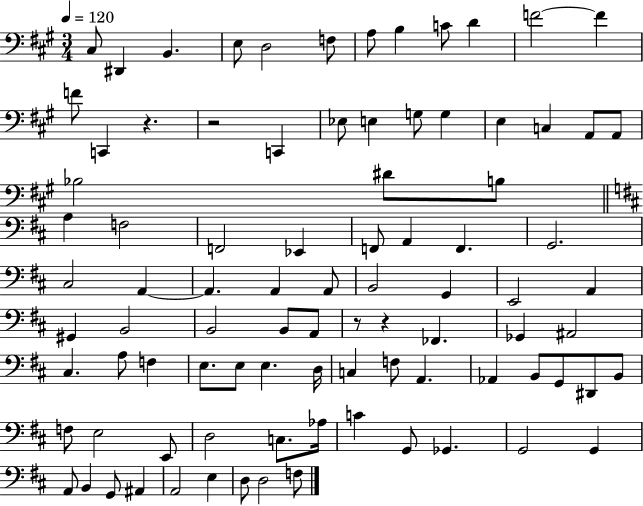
X:1
T:
M:3/4
L:1/8
Q:1/4=120
K:A clef=bass
C, ^D,,2 B,,3 | E, D,4 =F, | A, B,2 =C D2 | =F4- =F2 |
=F =C,,2 z3 | z4 =C,,2 | _E, =E,2 =G, =G,2 | E,2 =C,2 A,, A,, |
_B,4 ^D =B, ||
K:Bm clef=bass
A,2 =F,4 | =F,,4 _E,,2 | =F,, A,,2 =F,,3 | G,,6 |
C,4 A,,2- | A,,3 A,,2 A,, | B,,4 G,,2 | E,,4 A,,2 |
^G,,2 B,,4 | B,,4 B,, A,, | z z2 _F,,3 | _G,,2 ^A,,4 |
C,3 A, =F,2 | E,3/2 E, E,3 D,/2 | =C,2 =F, A,,3 | _A,,2 B,, G,, ^D,, B,, |
=F, E,4 E,, | D,4 =C,3/2 _A,/2 | =C2 G,, _G,,3 | G,,4 G,,2 |
A,, B,,2 G,, ^A,,2 | A,,4 E,2 | D, D,4 =F, |]